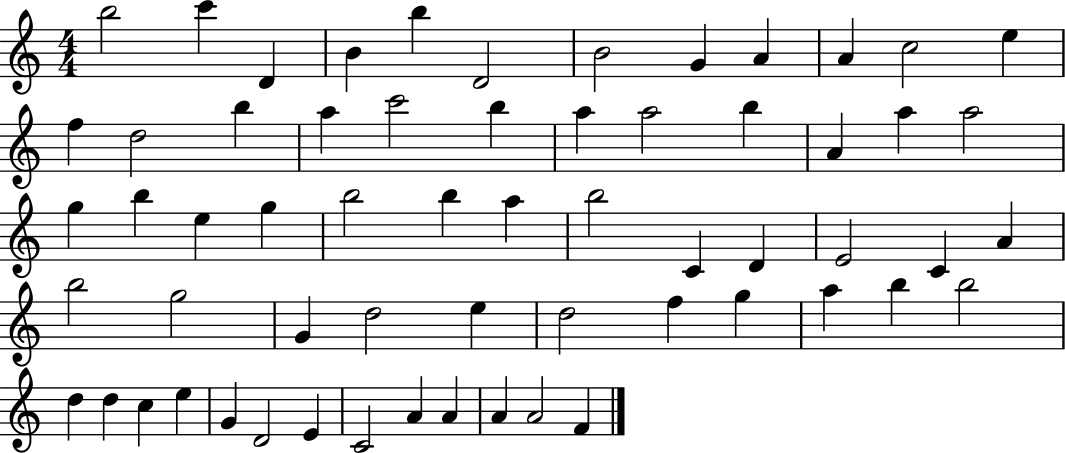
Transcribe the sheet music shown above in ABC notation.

X:1
T:
M:4/4
L:1/8
K:C
b4 c'2 D2 | B2 b2 D4 | B4 G2 A2 | A2 c4 e2 |
f2 d4 b2 | a2 c'4 b2 | a2 a4 b2 | A2 a2 a4 |
g2 b2 e2 g2 | b4 b2 a2 | b4 C2 D2 | E4 C2 A2 |
b4 g4 | G2 d4 e2 | d4 f2 g2 | a2 b2 b4 |
d2 d2 c2 e2 | G2 D4 E2 | C4 A2 A2 | A2 A4 F2 |]